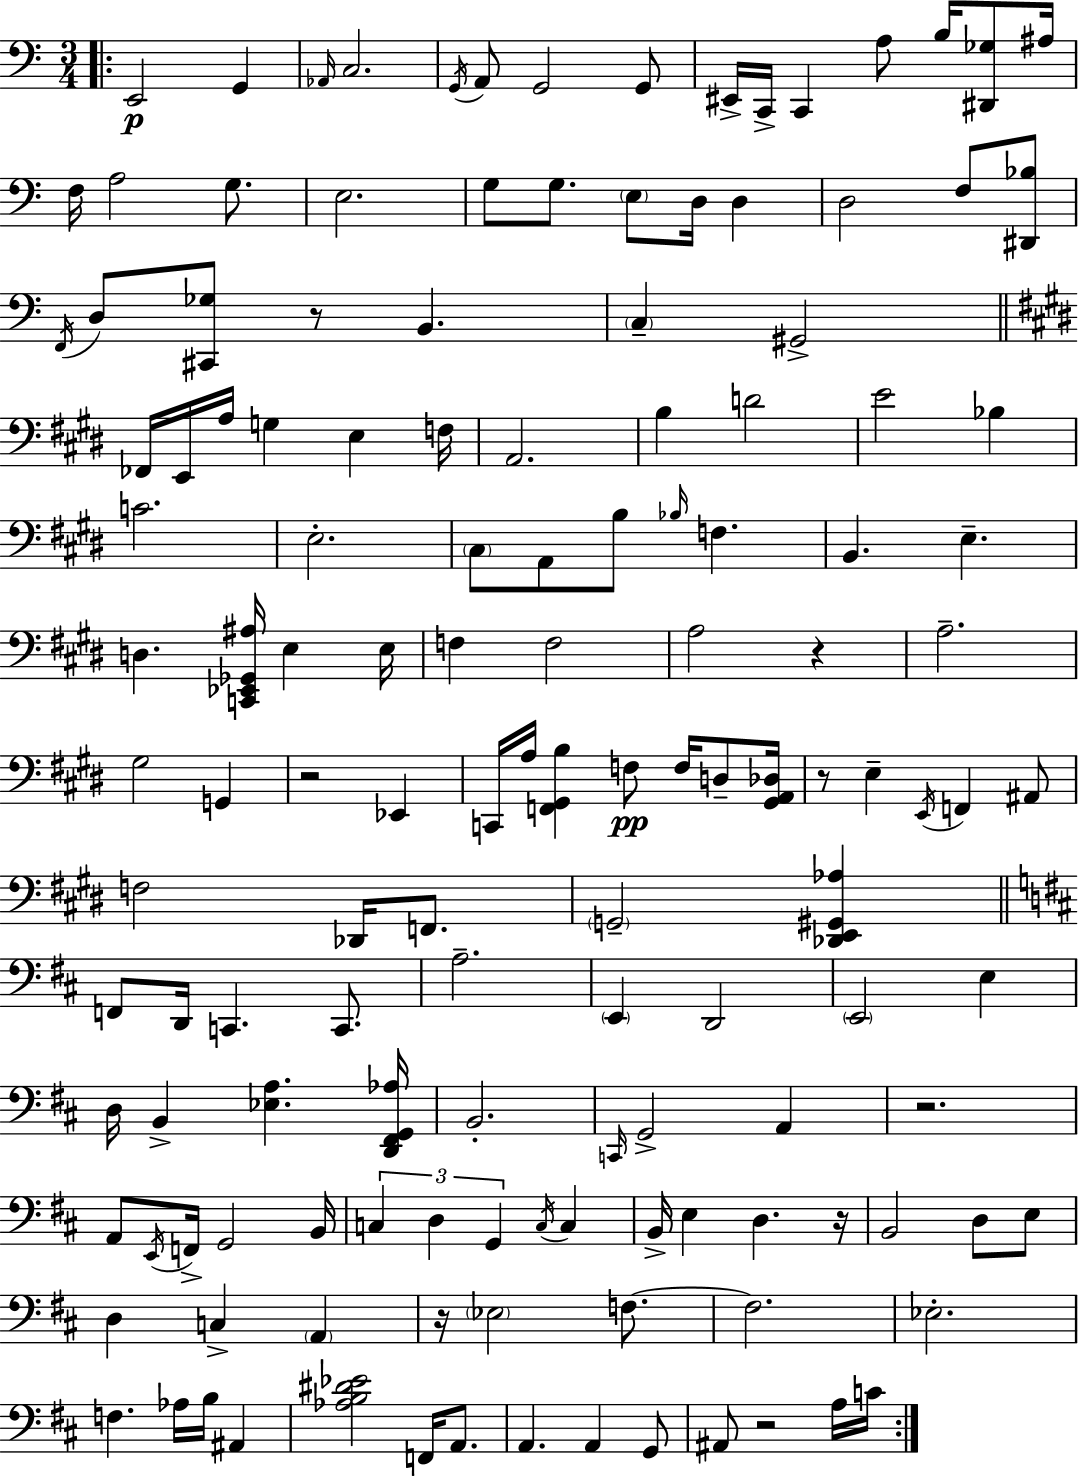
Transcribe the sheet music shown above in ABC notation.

X:1
T:
M:3/4
L:1/8
K:Am clef=bass
|: !p!E,,4 G,,2 | {_A,,/2} C,6 | {/G,,/2} A,, G,,4 G,, | !accent!^E,,/2 !accent!C,,/2 C,,2 A, B,/2 [^D,,_G,] ^A,/2 |
F,/2 A,4 G,3/2 | E,6 | G, G,3/2 E, D,/2 D,2 | D,4 F, [^D,,_B,] |
{/F,,/2} D, [^C,,_G,] z B,,3 | !tenuto!C,2 !accent!^G,,4 ||
K:E clef=bass
_F,,/2 E,,/2 A,/2 =G,2 E,2 =F,/2 | A,,6 | B,2 =D4 | E4 _B,2 |
=C6 | .E,6 | C, A,, B, {_B,/2} =F,3 | B,,3 !tenuto!E,3 |
=D,3 [=C,,_E,,_G,,^A,]/2 =E,2 =E,/2 | =F,2 =F,4 | A,4 z2 | !tenuto!A,6 |
G,4 =G,,2 | z4 _E,,2 | =C,,/2 A,/2 [=F,,G,,B,]2 !pp!=F, =F,/2 !tenuto!=D, [G,,A,,_D,]/2 | z !tenuto!E,2 {/E,,/2} =F,,2 ^A,, |
=F,4 _D,,/2 =F,,3/2 | !tenuto!=G,,4 [_D,,E,,^G,,_A,]2 ||
K:D clef=bass
=F,, D,,/2 =C,,3 =C,,3/2 | !tenuto!A,6 | E,,2 D,,4 | E,,4 E,2 |
D,/2 !accent!B,,2 [_E,A,]3 [D,,F,,G,,_A,]/2 | .B,,6 | {=C,,/2} !accent!G,,4 A,,2 | z6 |
A,, {/E,,/2} !accent!=F,,/2 G,,4 B,,/2 | (3=C,2 D,2 G,,2 {/=C,/2} =C,2 | !accent!B,,/2 E,2 D,3 z/2 | B,,4 D, E, |
D,2 !accent!=C,2 A,,2 | z/2 _E,4 =F,3/2- | =F,6 | ._E,6 |
=F,3 _A,/2 B,/2 ^A,,2 | [_A,B,^D_E]4 =F,,/2 =A,,3/2 | A,,3 A,,2 G,, | ^A,, z4 =A,/2 =C/2 :|